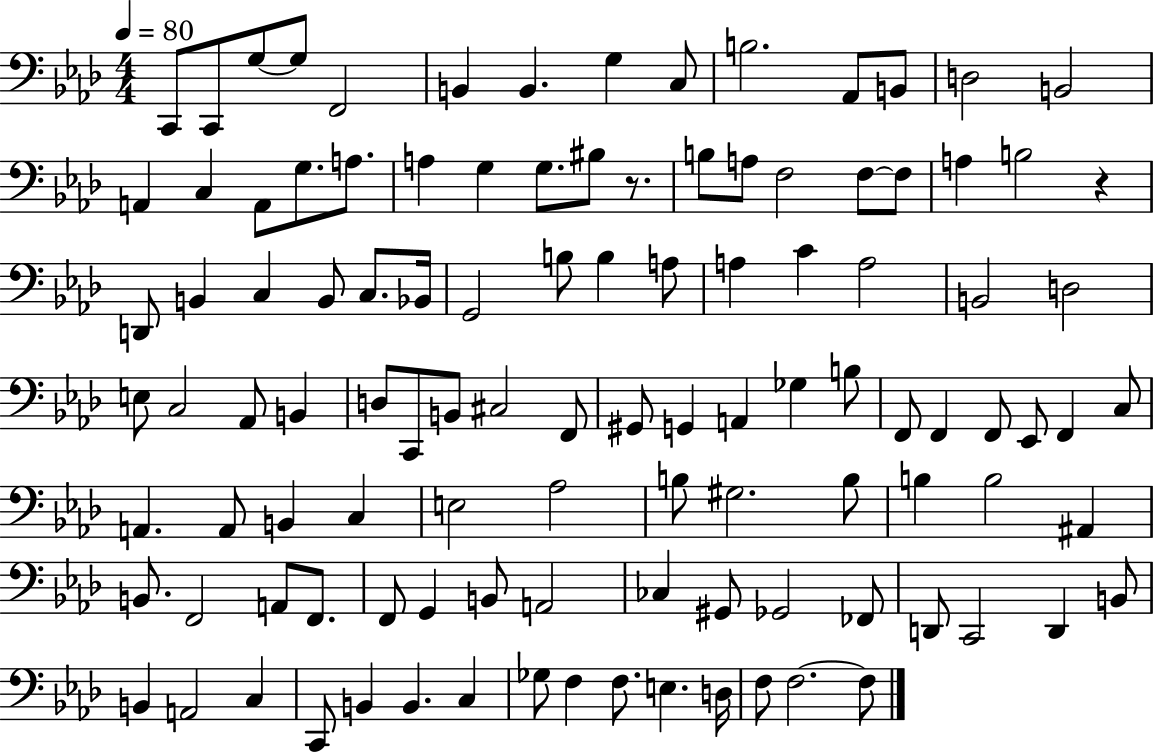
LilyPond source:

{
  \clef bass
  \numericTimeSignature
  \time 4/4
  \key aes \major
  \tempo 4 = 80
  c,8 c,8 g8~ g8 f,2 | b,4 b,4. g4 c8 | b2. aes,8 b,8 | d2 b,2 | \break a,4 c4 a,8 g8. a8. | a4 g4 g8. bis8 r8. | b8 a8 f2 f8~ f8 | a4 b2 r4 | \break d,8 b,4 c4 b,8 c8. bes,16 | g,2 b8 b4 a8 | a4 c'4 a2 | b,2 d2 | \break e8 c2 aes,8 b,4 | d8 c,8 b,8 cis2 f,8 | gis,8 g,4 a,4 ges4 b8 | f,8 f,4 f,8 ees,8 f,4 c8 | \break a,4. a,8 b,4 c4 | e2 aes2 | b8 gis2. b8 | b4 b2 ais,4 | \break b,8. f,2 a,8 f,8. | f,8 g,4 b,8 a,2 | ces4 gis,8 ges,2 fes,8 | d,8 c,2 d,4 b,8 | \break b,4 a,2 c4 | c,8 b,4 b,4. c4 | ges8 f4 f8. e4. d16 | f8 f2.~ f8 | \break \bar "|."
}